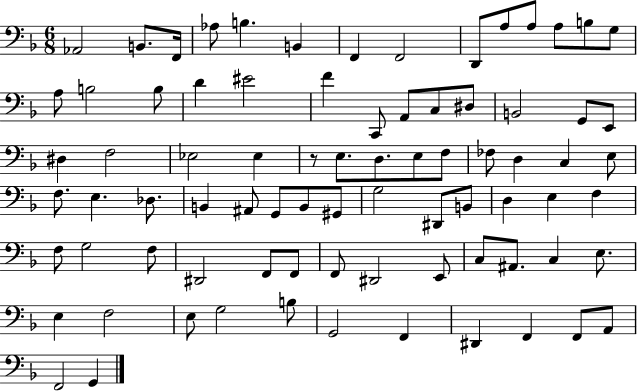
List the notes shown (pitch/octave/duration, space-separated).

Ab2/h B2/e. F2/s Ab3/e B3/q. B2/q F2/q F2/h D2/e A3/e A3/e A3/e B3/e G3/e A3/e B3/h B3/e D4/q E#4/h F4/q C2/e A2/e C3/e D#3/e B2/h G2/e E2/e D#3/q F3/h Eb3/h Eb3/q R/e E3/e. D3/e. E3/e F3/e Fb3/e D3/q C3/q E3/e F3/e. E3/q. Db3/e. B2/q A#2/e G2/e B2/e G#2/e G3/h D#2/e B2/e D3/q E3/q F3/q F3/e G3/h F3/e D#2/h F2/e F2/e F2/e D#2/h E2/e C3/e A#2/e. C3/q E3/e. E3/q F3/h E3/e G3/h B3/e G2/h F2/q D#2/q F2/q F2/e A2/e F2/h G2/q